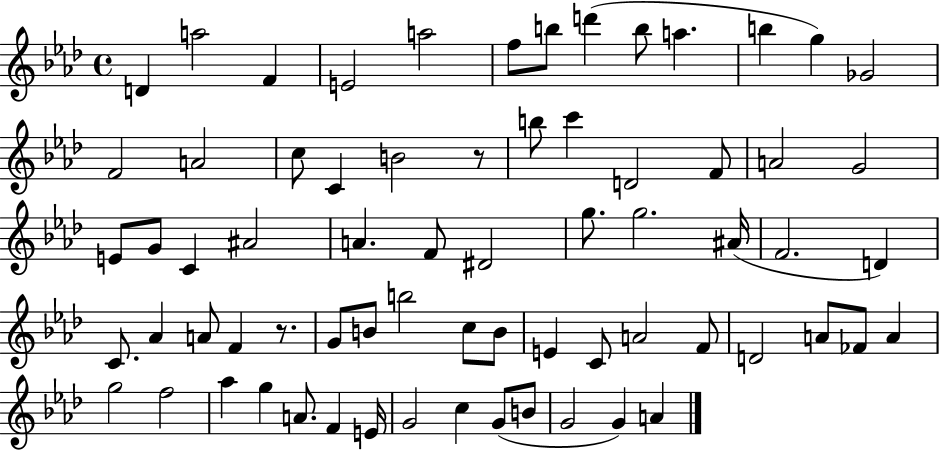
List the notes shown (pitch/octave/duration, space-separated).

D4/q A5/h F4/q E4/h A5/h F5/e B5/e D6/q B5/e A5/q. B5/q G5/q Gb4/h F4/h A4/h C5/e C4/q B4/h R/e B5/e C6/q D4/h F4/e A4/h G4/h E4/e G4/e C4/q A#4/h A4/q. F4/e D#4/h G5/e. G5/h. A#4/s F4/h. D4/q C4/e. Ab4/q A4/e F4/q R/e. G4/e B4/e B5/h C5/e B4/e E4/q C4/e A4/h F4/e D4/h A4/e Fb4/e A4/q G5/h F5/h Ab5/q G5/q A4/e. F4/q E4/s G4/h C5/q G4/e B4/e G4/h G4/q A4/q